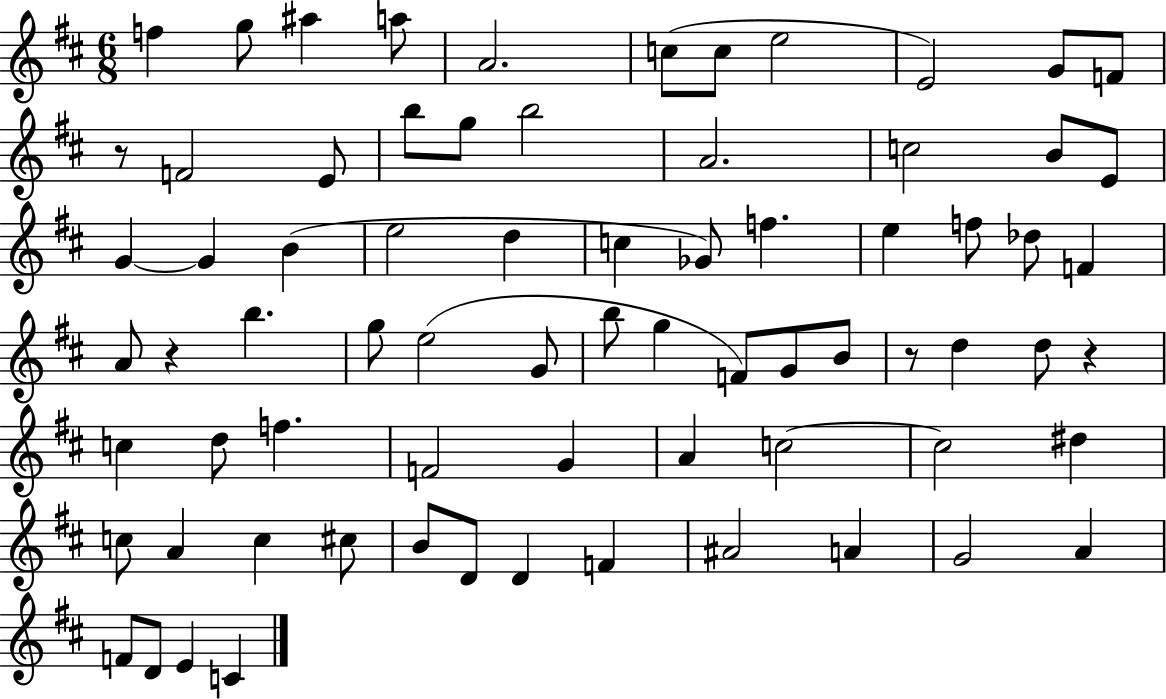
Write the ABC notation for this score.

X:1
T:
M:6/8
L:1/8
K:D
=f2 g ^a2 =a | A6 | (=c =c e4 | E4) G =F |
z =F4 E | b g b4 | A6 | =c4 B E |
G2- G2 (B2 | e4 d2 | =c2 _G) =f3 | e2 =f _d =F2 |
A z2 b3 | g (e4 G | b g2 =F) G B | z d2 d z2 |
=c2 d =f3 | =F4 G2 | A2 =c4- | =c4 ^d2 |
=c A2 =c2 ^c | B D D2 =F2 | ^A4 =A2 | G4 A2 |
=F D E2 =C2 |]